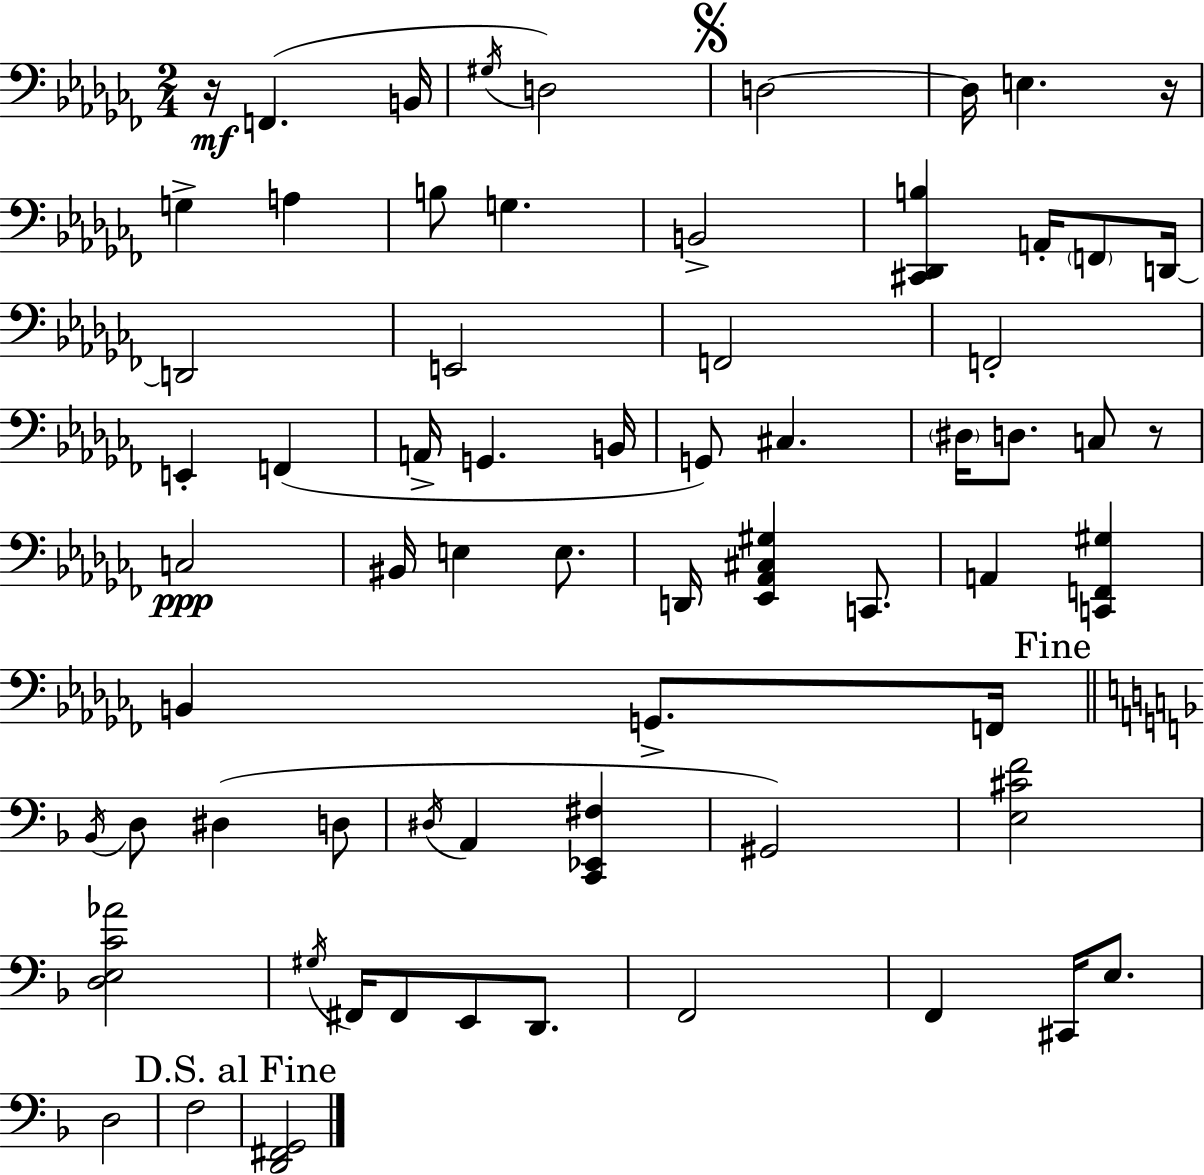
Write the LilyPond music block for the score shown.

{
  \clef bass
  \numericTimeSignature
  \time 2/4
  \key aes \minor
  r16\mf f,4.( b,16 | \acciaccatura { gis16 }) d2 | \mark \markup { \musicglyph "scripts.segno" } d2~ | d16 e4. r16 | \break g4-> a4 | b8 g4. | b,2-> | <cis, des, b>4 a,16-. \parenthesize f,8 d,16~ | \break d,2 | e,2 | f,2 | f,2-. | \break e,4-. f,4( | a,16-> g,4. b,16 | g,8) cis4. | \parenthesize dis16 d8. c8 r8 | \break c2\ppp | bis,16 e4 e8. | d,16 <ees, aes, cis gis>4 c,8. | a,4 <c, f, gis>4 | \break b,4 g,8.-> f,16 | \once \override Score.RehearsalMark.break-visibility = #begin-of-line-invisible \once \override Score.RehearsalMark.self-alignment-X = #RIGHT \mark "Fine" \bar "||" \break \key f \major \acciaccatura { bes,16 } d8 dis4( d8 | \acciaccatura { dis16 } a,4 <c, ees, fis>4 | gis,2) | <e cis' f'>2 | \break <d e c' aes'>2 | \acciaccatura { gis16 } fis,16 fis,8 e,8 d,8. | f,2 | f,4 cis,16 e8. | \break d2 | f2 | <d, fis, g,>2 | \once \override Score.RehearsalMark.break-visibility = #begin-of-line-invisible \once \override Score.RehearsalMark.self-alignment-X = #RIGHT \mark "D.S. al Fine" \bar "|."
}